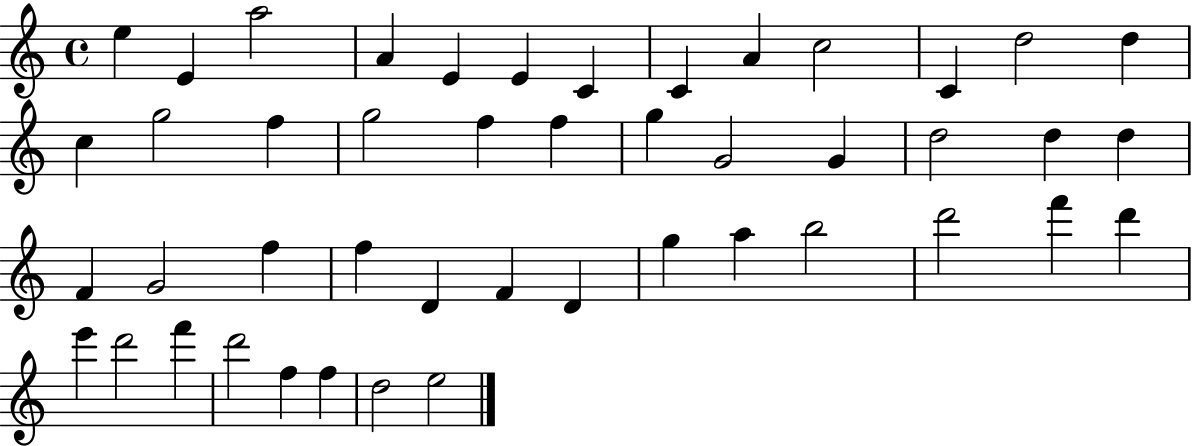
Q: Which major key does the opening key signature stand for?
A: C major